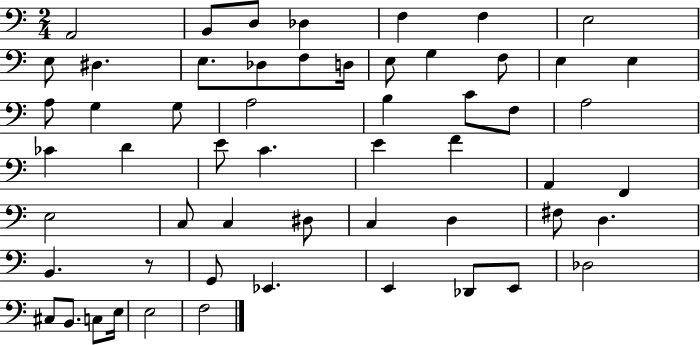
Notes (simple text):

A2/h B2/e D3/e Db3/q F3/q F3/q E3/h E3/e D#3/q. E3/e. Db3/e F3/e D3/s E3/e G3/q F3/e E3/q E3/q A3/e G3/q G3/e A3/h B3/q C4/e F3/e A3/h Cb4/q D4/q E4/e C4/q. E4/q F4/q A2/q F2/q E3/h C3/e C3/q D#3/e C3/q D3/q F#3/e D3/q. B2/q. R/e G2/e Eb2/q. E2/q Db2/e E2/e Db3/h C#3/e B2/e. C3/e E3/s E3/h F3/h